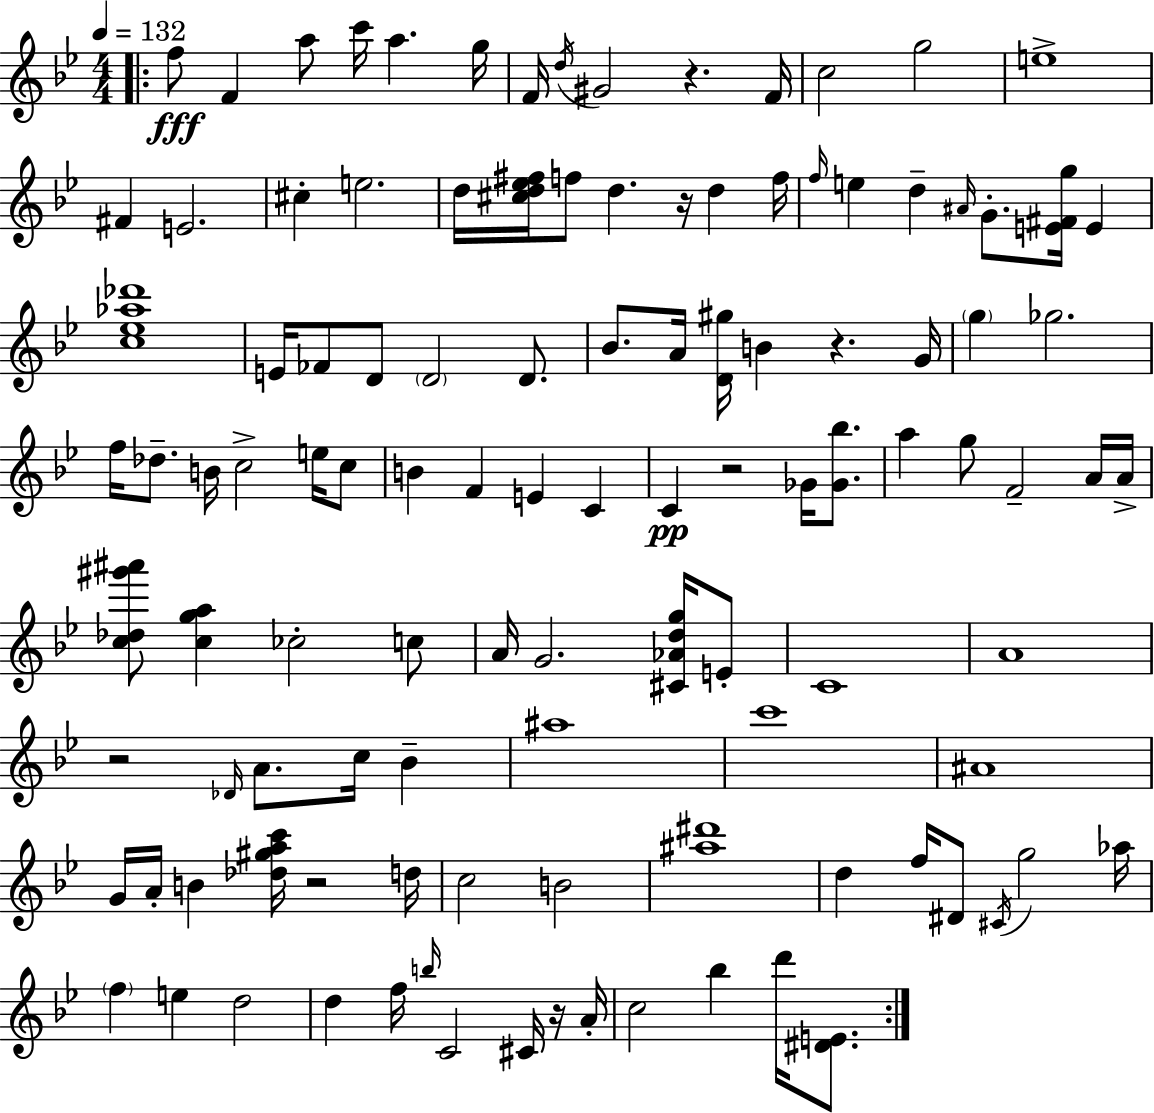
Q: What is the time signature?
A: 4/4